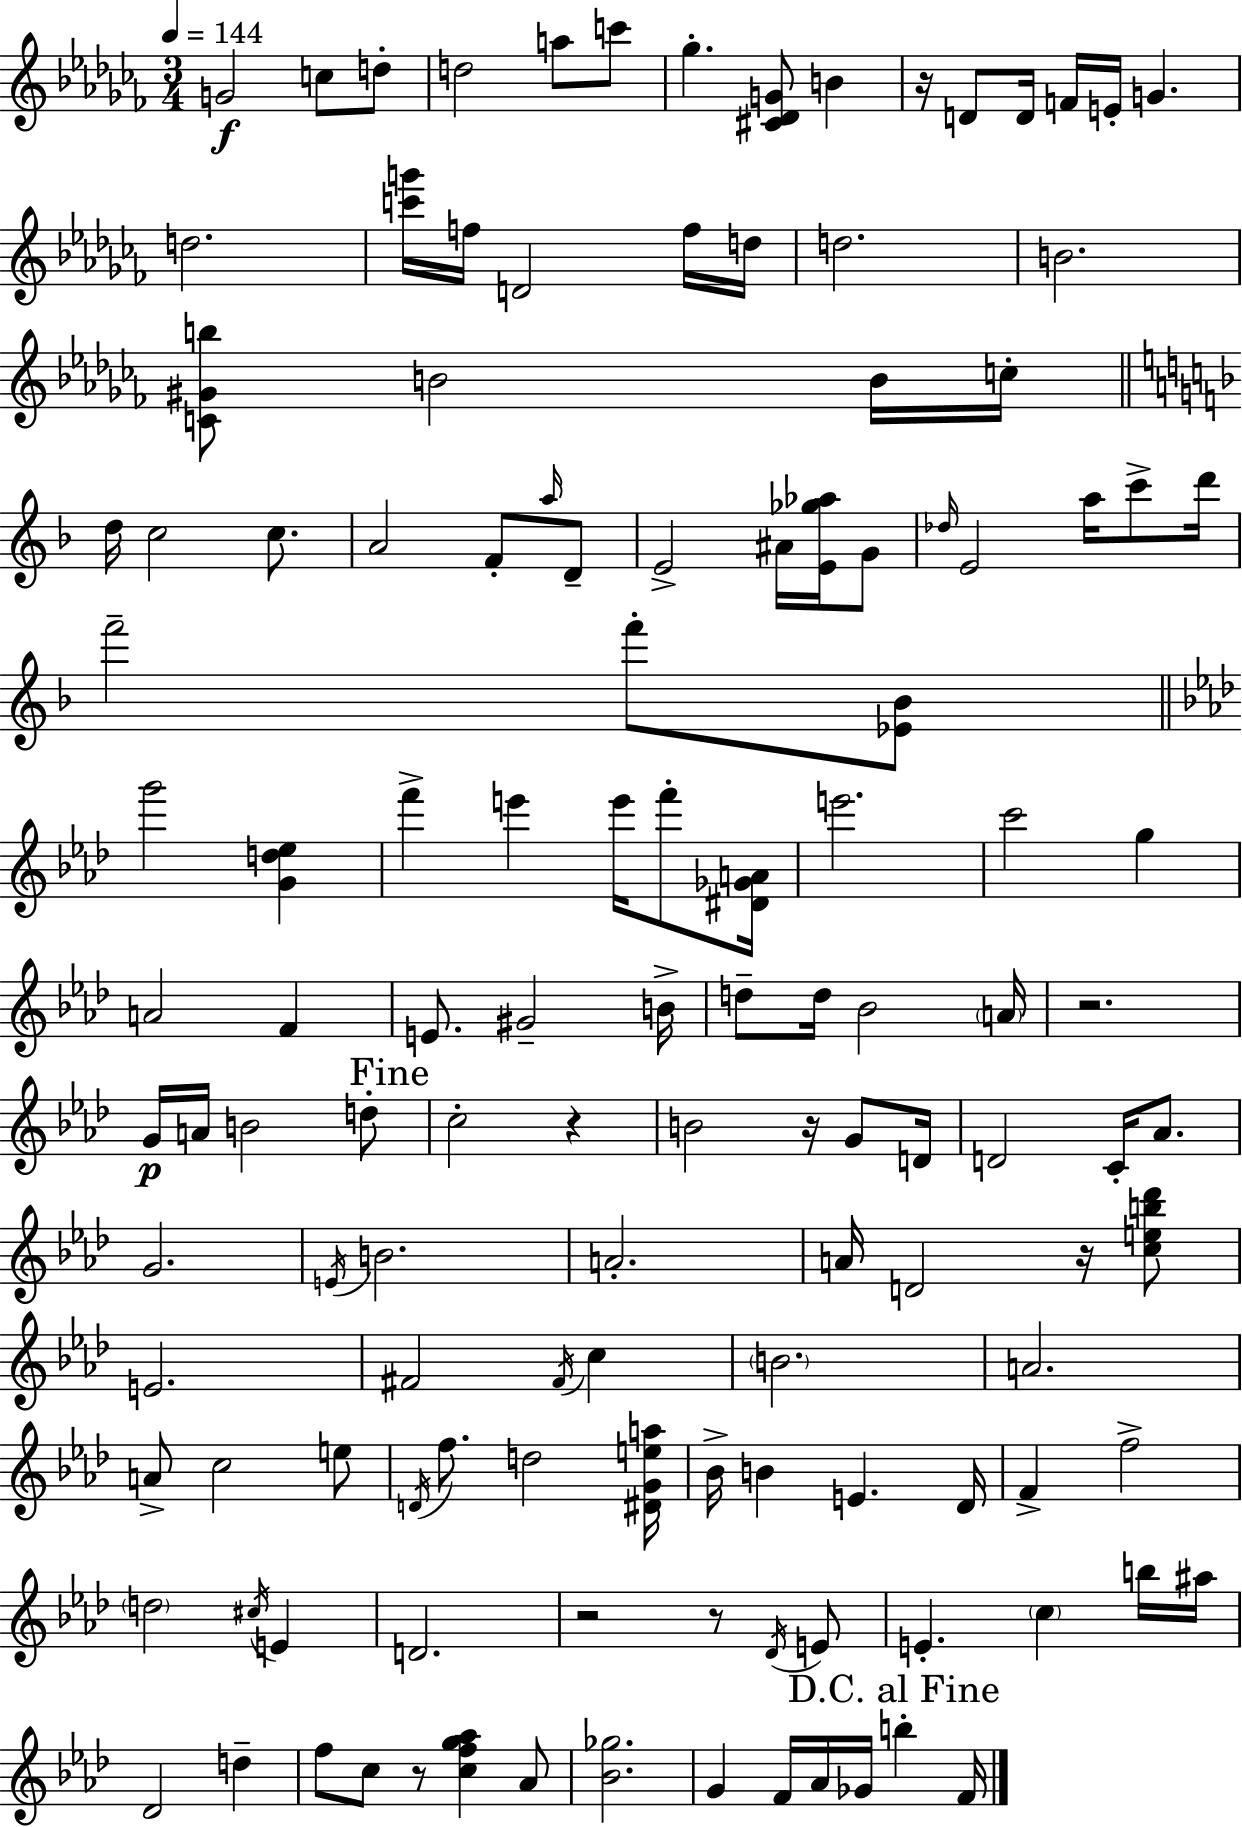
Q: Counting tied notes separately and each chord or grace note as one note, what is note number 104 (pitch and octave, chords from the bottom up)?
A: E4